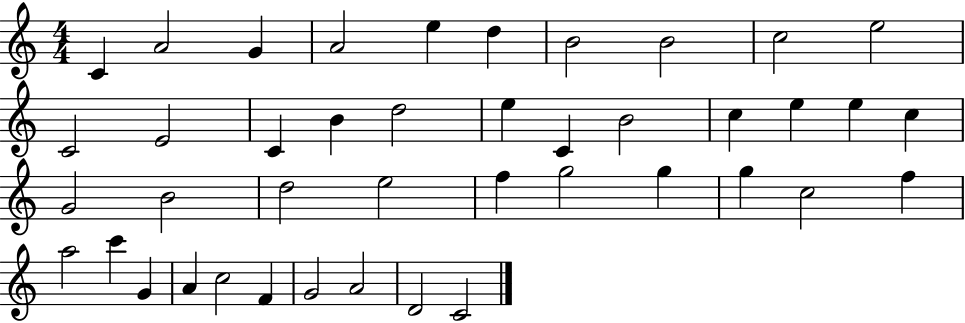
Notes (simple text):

C4/q A4/h G4/q A4/h E5/q D5/q B4/h B4/h C5/h E5/h C4/h E4/h C4/q B4/q D5/h E5/q C4/q B4/h C5/q E5/q E5/q C5/q G4/h B4/h D5/h E5/h F5/q G5/h G5/q G5/q C5/h F5/q A5/h C6/q G4/q A4/q C5/h F4/q G4/h A4/h D4/h C4/h